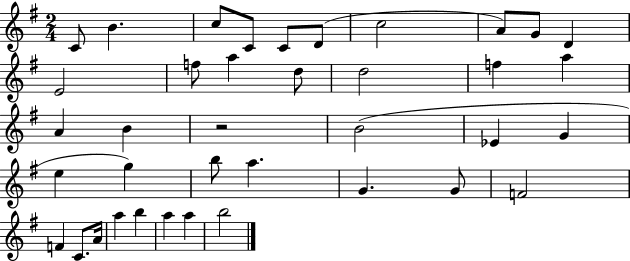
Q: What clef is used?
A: treble